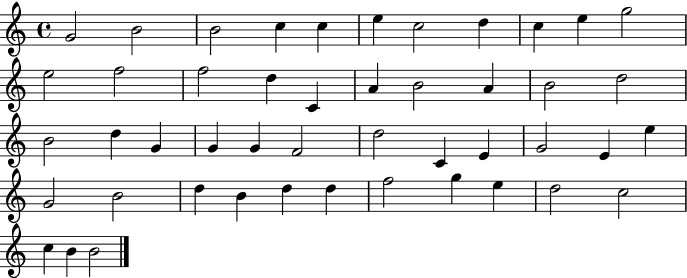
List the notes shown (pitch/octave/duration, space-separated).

G4/h B4/h B4/h C5/q C5/q E5/q C5/h D5/q C5/q E5/q G5/h E5/h F5/h F5/h D5/q C4/q A4/q B4/h A4/q B4/h D5/h B4/h D5/q G4/q G4/q G4/q F4/h D5/h C4/q E4/q G4/h E4/q E5/q G4/h B4/h D5/q B4/q D5/q D5/q F5/h G5/q E5/q D5/h C5/h C5/q B4/q B4/h